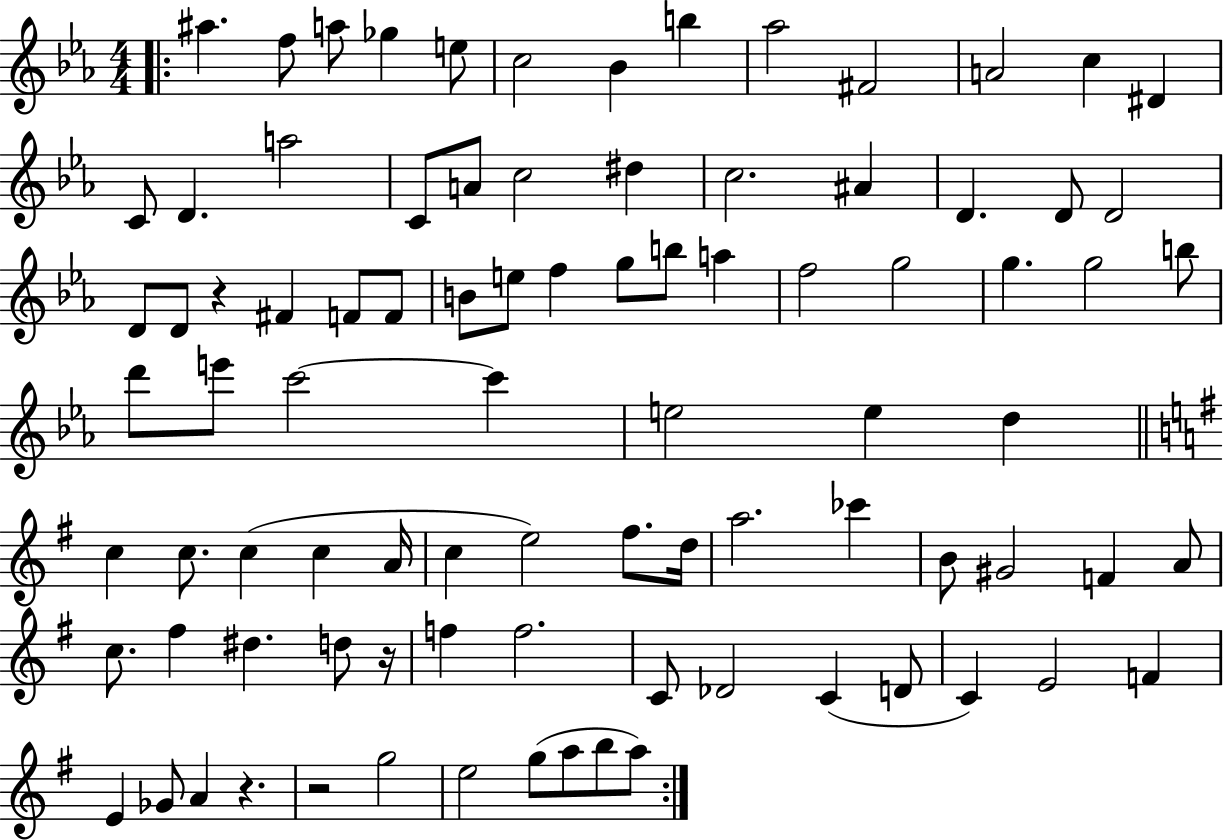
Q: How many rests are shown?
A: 4